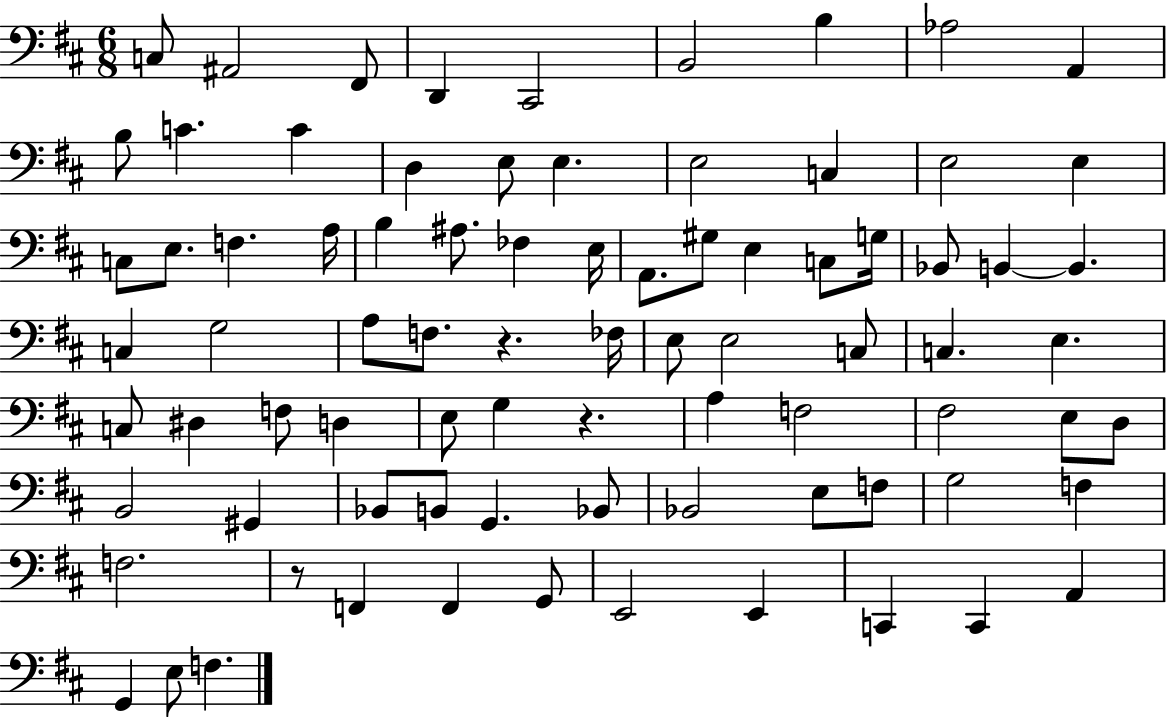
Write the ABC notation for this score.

X:1
T:
M:6/8
L:1/8
K:D clef=bass
=C, ^A,,4 F,, | D,,2 C,,4 | B,,4 B,2 | _A,4 =A,,2 |
B, =C3 =C2 | D,2 E, E,3 | E,4 =C,2 | E,4 E,2 |
=C, E,3/2 =F,3 A,/2 | B,2 ^A,3/2 _F,2 E,/2 | A,,3/2 ^G, E,2 =C, =G,/2 | _B,, =B,,2- =B,,3 |
=C,2 G,4 | A, =F,3/2 z3 _F,/2 | E, E,4 =C, | =C,3 E,3 |
=C, ^D,2 =F, =D,2 | E, G,2 z3 | A,2 =F,4 | F,4 E, D, |
B,,4 ^G,,2 | _B,, =B,, G,,3 _B,, | _B,,4 E, =F, | G,4 =F,2 |
=F,6 | z =F,,2 =F,,2 G,, | E,,4 E,,2 | =C,,2 =C,,2 A,,2 |
G,,2 E, =F,3 |]